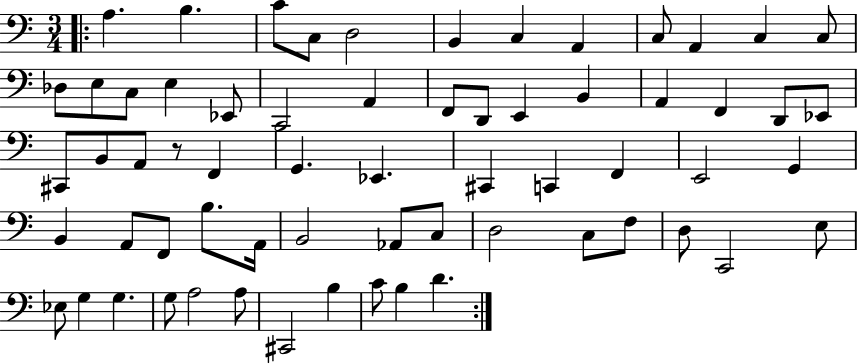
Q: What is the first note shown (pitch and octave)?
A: A3